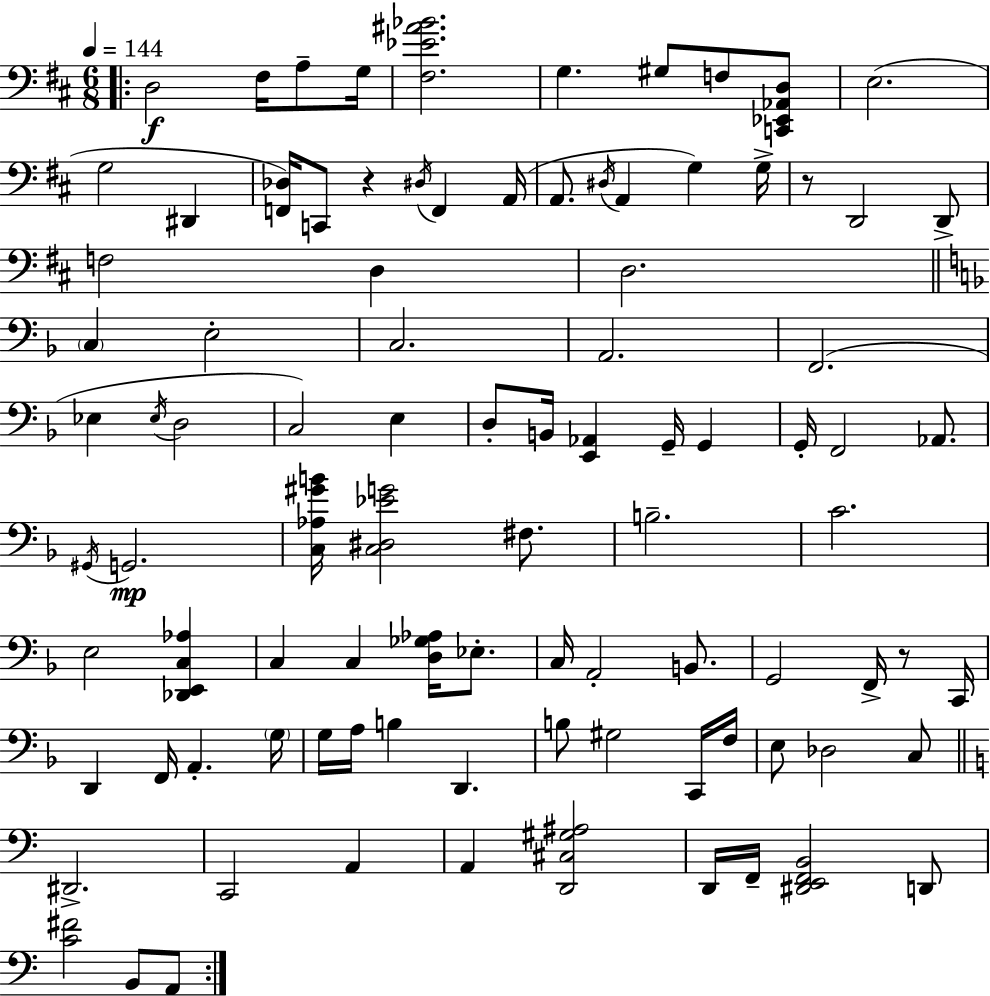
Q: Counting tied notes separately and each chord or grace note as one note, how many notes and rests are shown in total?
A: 94